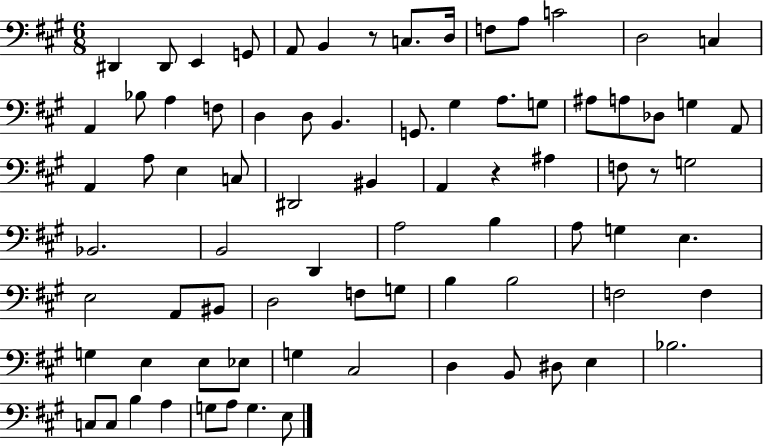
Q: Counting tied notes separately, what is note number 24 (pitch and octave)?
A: G3